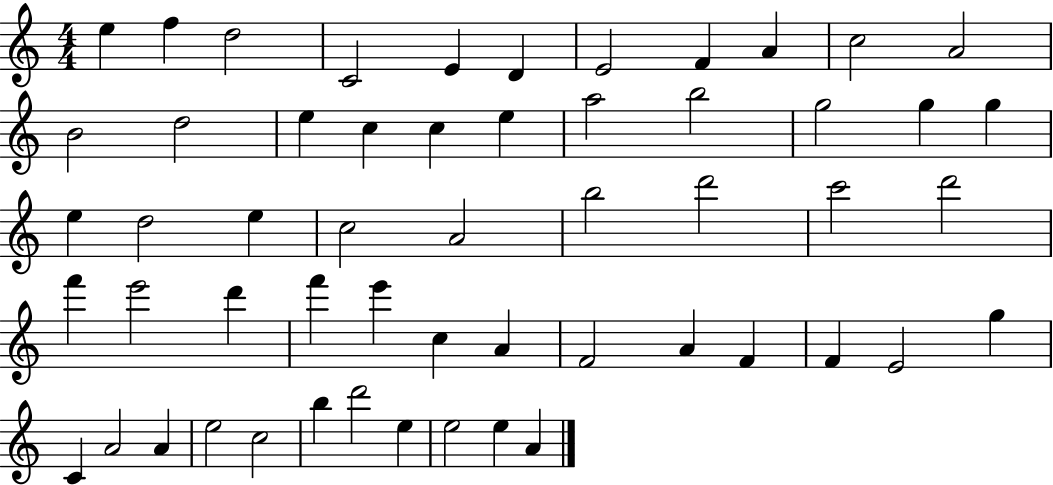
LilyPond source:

{
  \clef treble
  \numericTimeSignature
  \time 4/4
  \key c \major
  e''4 f''4 d''2 | c'2 e'4 d'4 | e'2 f'4 a'4 | c''2 a'2 | \break b'2 d''2 | e''4 c''4 c''4 e''4 | a''2 b''2 | g''2 g''4 g''4 | \break e''4 d''2 e''4 | c''2 a'2 | b''2 d'''2 | c'''2 d'''2 | \break f'''4 e'''2 d'''4 | f'''4 e'''4 c''4 a'4 | f'2 a'4 f'4 | f'4 e'2 g''4 | \break c'4 a'2 a'4 | e''2 c''2 | b''4 d'''2 e''4 | e''2 e''4 a'4 | \break \bar "|."
}